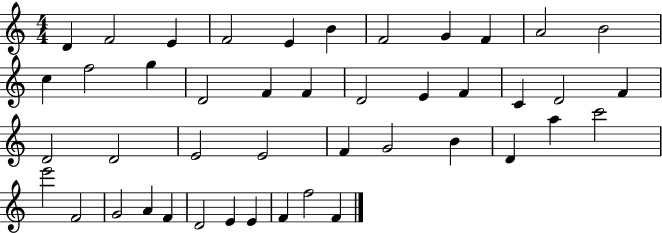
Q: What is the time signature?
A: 4/4